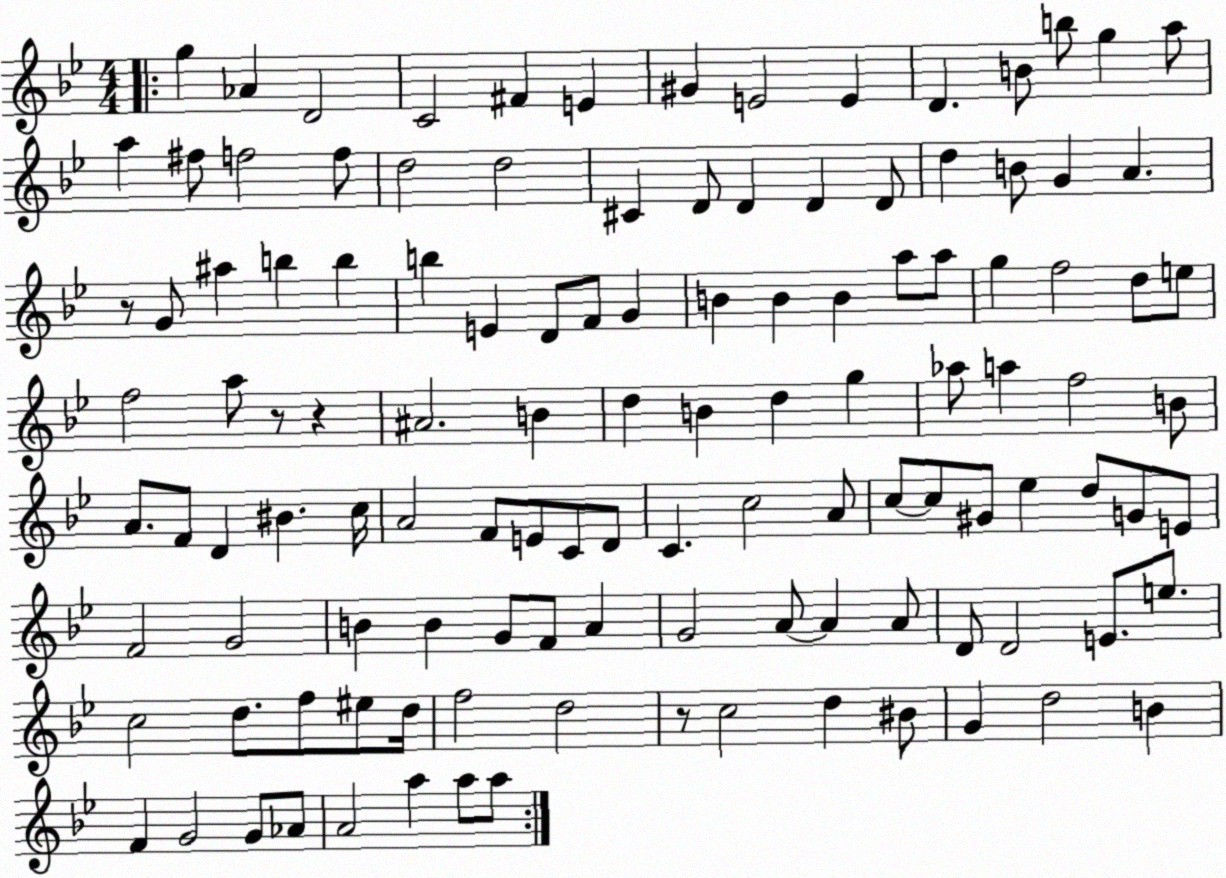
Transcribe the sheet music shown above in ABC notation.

X:1
T:
M:4/4
L:1/8
K:Bb
|: g2 _A2 D4 | C4 ^F2 =E2 | ^G2 =E4 =E2 | D3 =B =b g2 a |
a2 ^f =f4 =f | d4 d4 | ^C2 D D2 D2 D | d2 =B G2 A3 |
z G ^a2 =b2 =b2 | =b2 =E2 D F G2 | =B2 =B2 =B2 a a | g2 f4 d =e |
f4 a z z2 | ^A6 =B2 | d2 =B2 d2 g2 | _a =a2 f4 =B |
A3/2 F D2 ^B3 c/2 | A4 F =E C D | C3 c4 A | c- c ^G e2 d =G =E |
F4 G4 | =B2 =B2 G F A2 | G4 A- A2 A | D D4 =E3/2 =e3/2 |
c4 d3/2 f ^e d/2 | f4 d4 | z c4 d2 ^B | G2 d4 =B2 |
F2 G4 G _A | A4 a2 a a :|